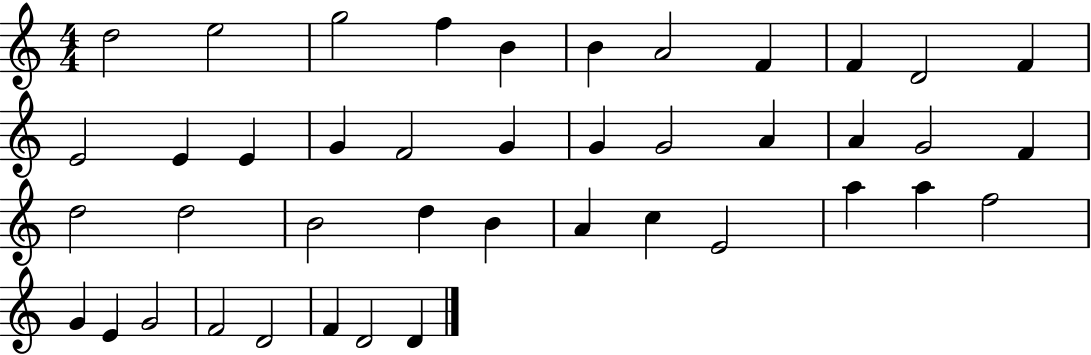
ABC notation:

X:1
T:
M:4/4
L:1/8
K:C
d4 e4 | g4 f2 B2 | B2 A4 F2 | F2 D4 F2 |
E4 E2 E2 | G2 F4 G2 | G2 G4 A2 | A2 G4 F2 |
d4 d4 | B4 d2 B2 | A2 c2 E4 | a2 a2 f4 |
G2 E2 G4 | F4 D4 | F2 D4 D2 |]